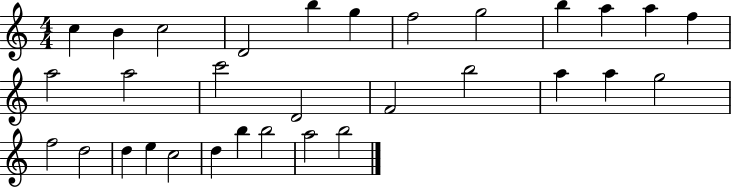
X:1
T:
M:4/4
L:1/8
K:C
c2 B2 c4 | D4 b2 g2 | f4 g4 | b2 a2 a2 f2 |
a4 a4 | c'4 D4 | F4 b4 | a2 a2 g4 |
f4 d4 | d2 e2 c4 | d2 b2 b4 | a4 b4 |]